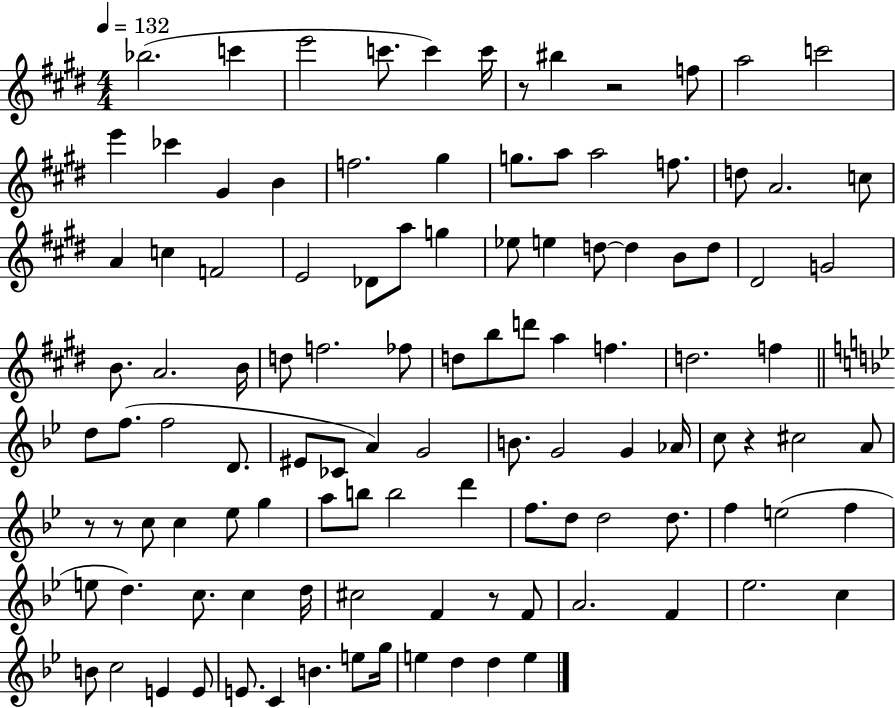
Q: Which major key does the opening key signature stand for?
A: E major